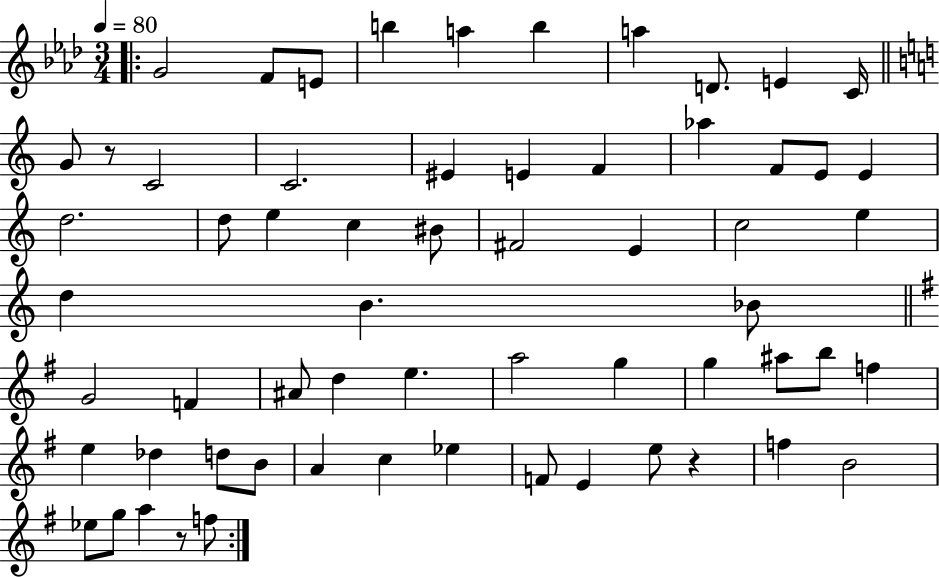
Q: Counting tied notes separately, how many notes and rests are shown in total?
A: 62